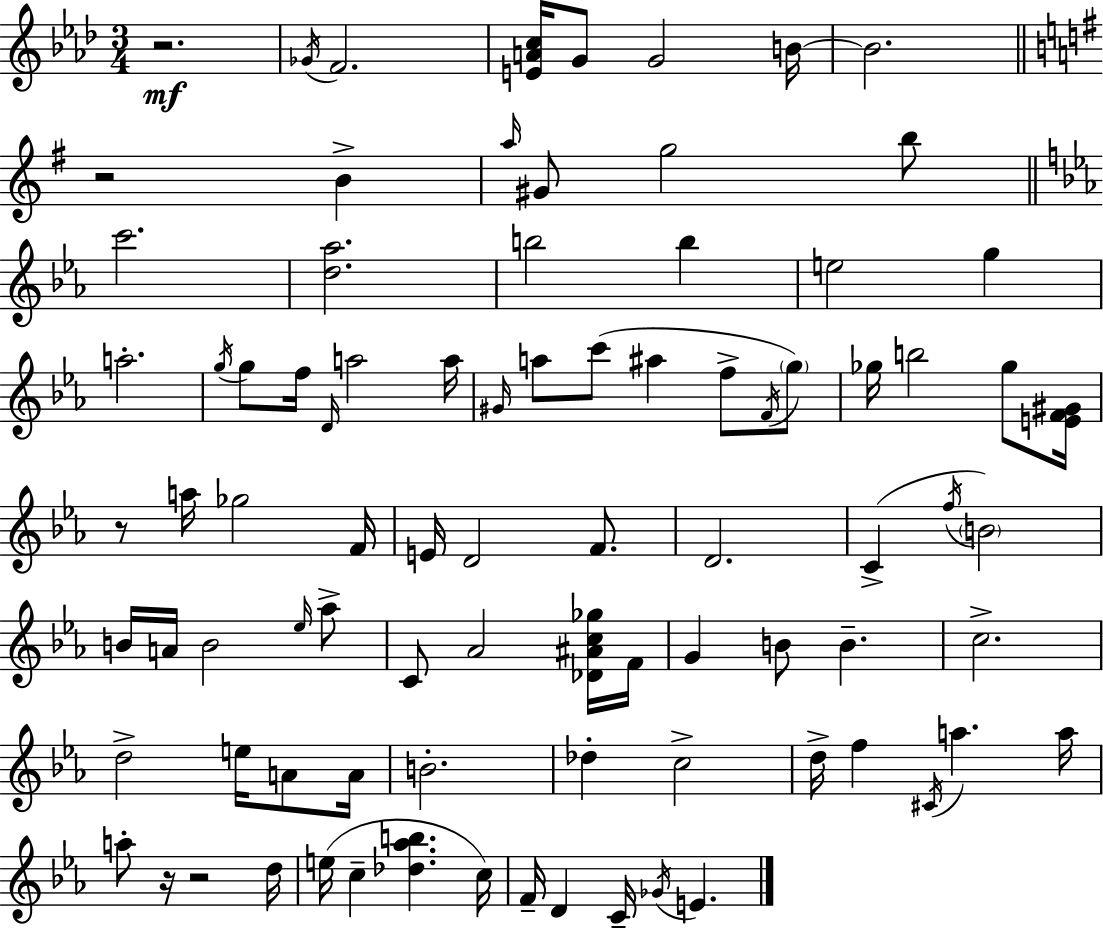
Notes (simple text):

R/h. {Gb4/s} F4/h. [E4,A4,C5]/s G4/e G4/h B4/s B4/h. R/h B4/q {A5/s} G#4/e G5/h B5/e C6/h. [D5,Ab5]/h. B5/h B5/q E5/h G5/q A5/h. {G5/s} G5/e F5/s {D4/s} A5/h A5/s {G#4/s} A5/e C6/e A#5/q F5/e {F4/s} G5/e Gb5/s B5/h Gb5/e [E4,F4,G#4]/s R/e A5/s Gb5/h F4/s E4/s D4/h F4/e. D4/h. C4/q {F5/s} B4/h B4/s A4/s B4/h {Eb5/s} Ab5/e C4/e Ab4/h [Db4,A#4,C5,Gb5]/s F4/s G4/q B4/e B4/q. C5/h. D5/h E5/s A4/e A4/s B4/h. Db5/q C5/h D5/s F5/q {C#4/s} A5/q. A5/s A5/e R/s R/h D5/s E5/s C5/q [Db5,Ab5,B5]/q. C5/s F4/s D4/q C4/s {Gb4/s} E4/q.